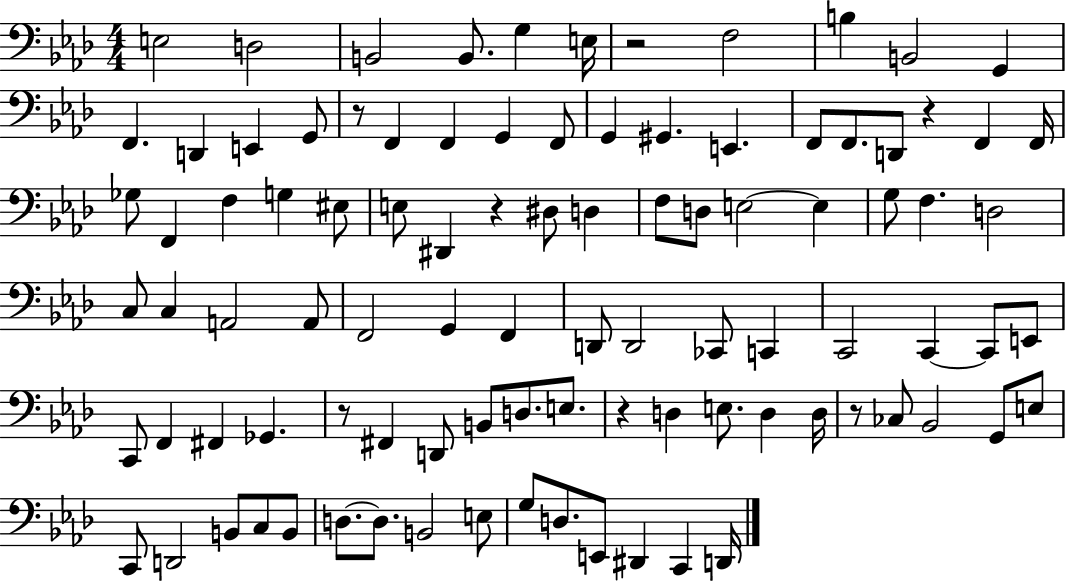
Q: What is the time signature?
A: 4/4